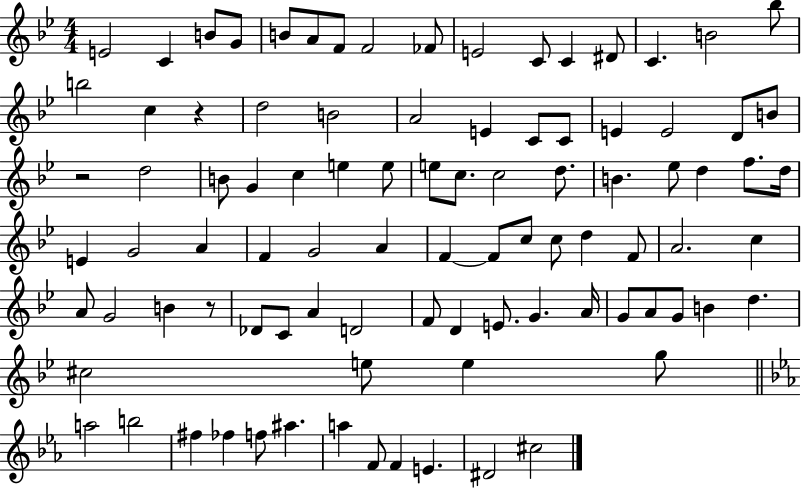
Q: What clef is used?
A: treble